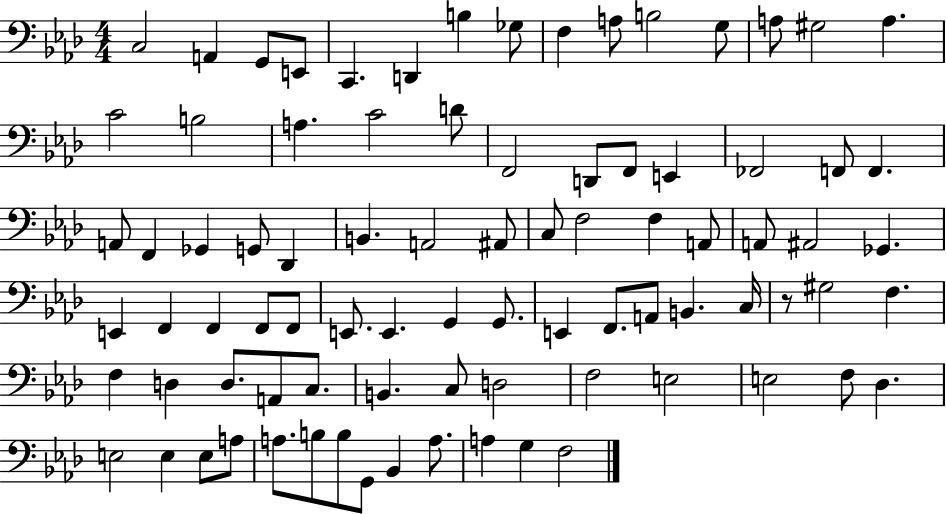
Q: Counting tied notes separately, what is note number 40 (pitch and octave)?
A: A2